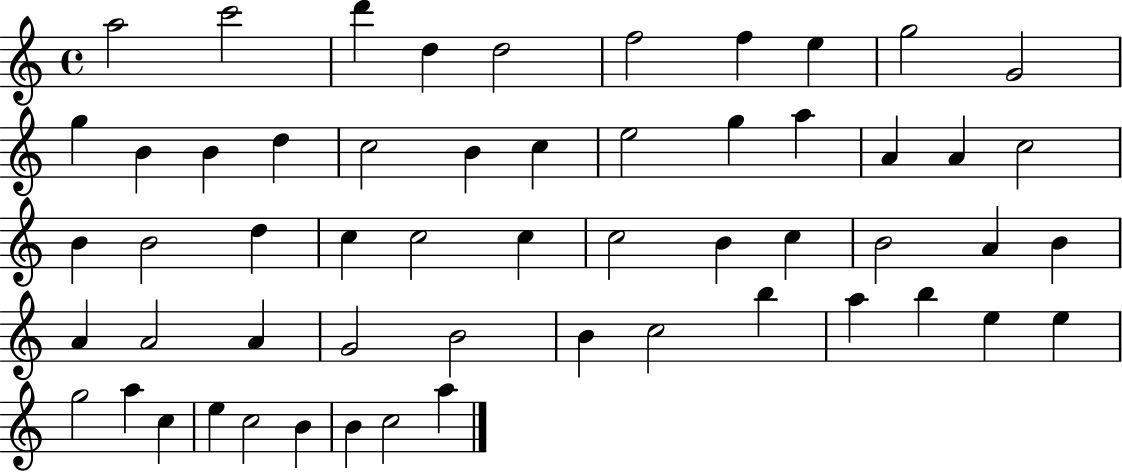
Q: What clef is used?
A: treble